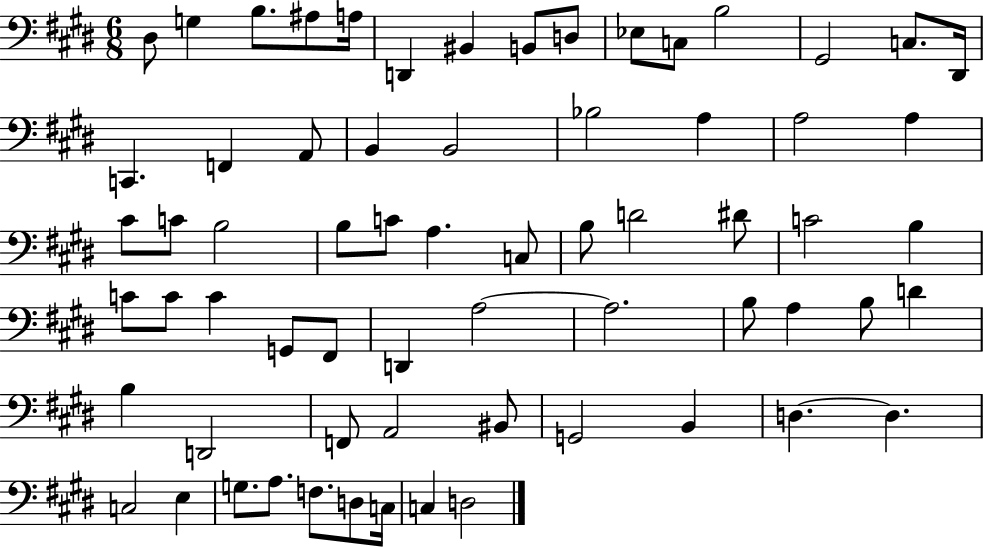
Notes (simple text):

D#3/e G3/q B3/e. A#3/e A3/s D2/q B#2/q B2/e D3/e Eb3/e C3/e B3/h G#2/h C3/e. D#2/s C2/q. F2/q A2/e B2/q B2/h Bb3/h A3/q A3/h A3/q C#4/e C4/e B3/h B3/e C4/e A3/q. C3/e B3/e D4/h D#4/e C4/h B3/q C4/e C4/e C4/q G2/e F#2/e D2/q A3/h A3/h. B3/e A3/q B3/e D4/q B3/q D2/h F2/e A2/h B#2/e G2/h B2/q D3/q. D3/q. C3/h E3/q G3/e. A3/e. F3/e. D3/e C3/s C3/q D3/h